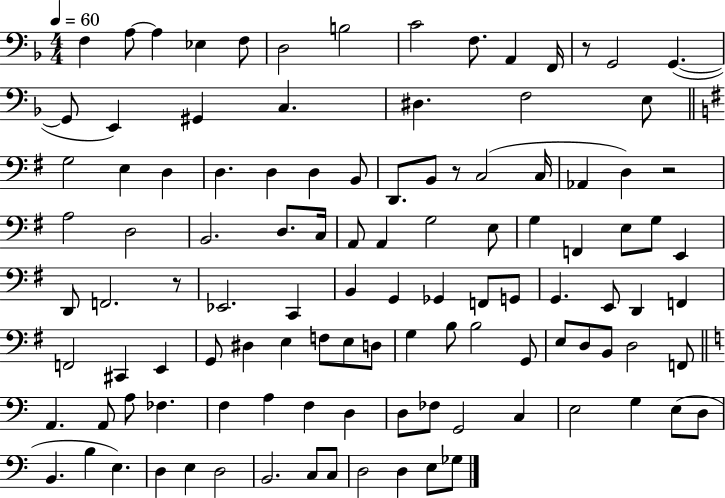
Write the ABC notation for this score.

X:1
T:
M:4/4
L:1/8
Q:1/4=60
K:F clef=bass
F,2 A,- A,2 _E,2 F, | D,4 =B,4 | C4 F,3/2 A,,2 F,,/2 | z G,,4 (G,,3- |
G,, E,,2) ^G,,2 C,3 | ^D,3 F,4 E, ||
K:G clef=bass
G,4 E,2 D,2 | D,3 D,2 D,2 B,, | D,,3/2 B,, z (C,4 C,/2 | _A,,2 D,2) z4 |
A,4 D,4 | B,,6 D,3/2 C,/2 | A,, A,,2 G,4 E, | G,2 =F,,2 E, G, E,,2 |
D,, =F,,6 z | _E,,6 C,,2 | B,,2 G,,2 _G,,2 =F,, =G,, | G,,3 E,, D,,2 =F,,2 |
=F,,4 ^C,,2 E,,2 | G,, ^D,2 E,2 =F, E, =D, | G,2 B, B,4 G,, | E, D, B,, D,4 =F,, ||
K:Am clef=bass
A,,3 A,, A, _F,3 | F,2 A,2 F,2 D,2 | D, _F, G,,4 C,2 | E,4 G,2 (E, D, |
B,,3 B,2 E,3) | D,2 E,2 D,4 | B,,6 C, C, | D,4 D,2 E, _G, |]